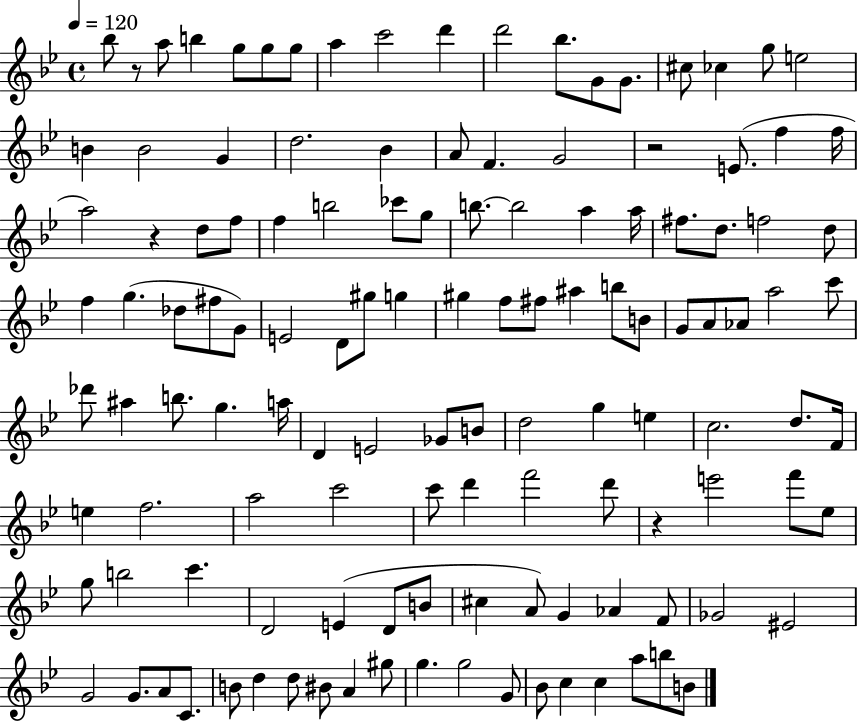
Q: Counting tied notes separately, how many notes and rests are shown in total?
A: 126